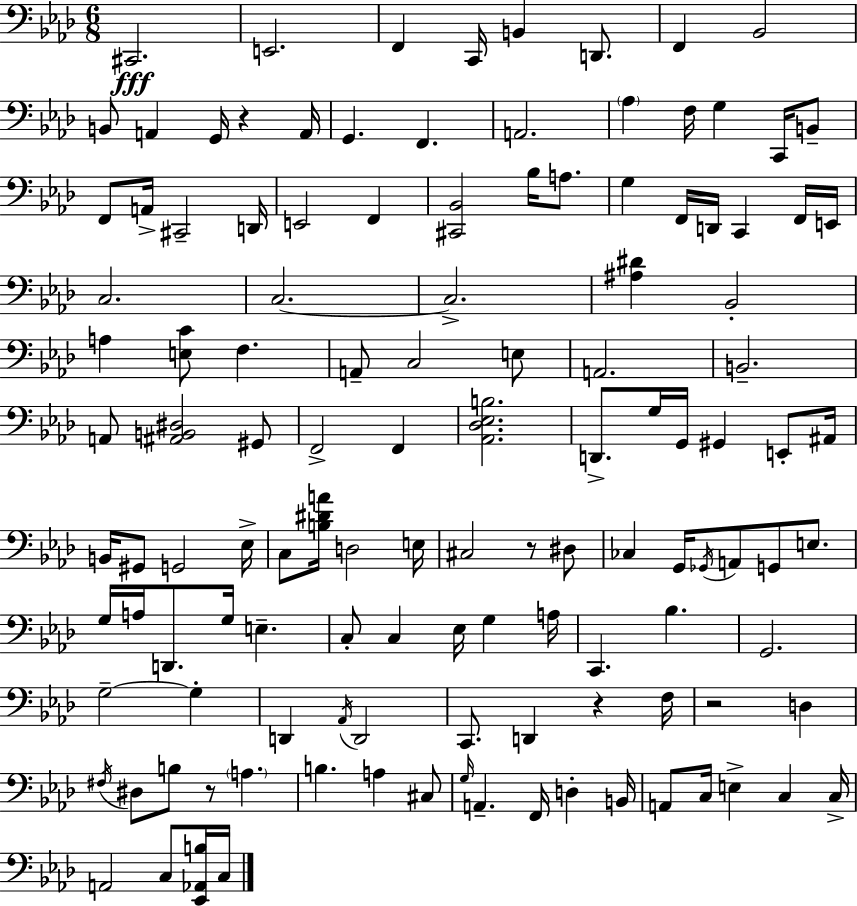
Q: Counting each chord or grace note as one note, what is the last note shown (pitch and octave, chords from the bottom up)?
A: C3